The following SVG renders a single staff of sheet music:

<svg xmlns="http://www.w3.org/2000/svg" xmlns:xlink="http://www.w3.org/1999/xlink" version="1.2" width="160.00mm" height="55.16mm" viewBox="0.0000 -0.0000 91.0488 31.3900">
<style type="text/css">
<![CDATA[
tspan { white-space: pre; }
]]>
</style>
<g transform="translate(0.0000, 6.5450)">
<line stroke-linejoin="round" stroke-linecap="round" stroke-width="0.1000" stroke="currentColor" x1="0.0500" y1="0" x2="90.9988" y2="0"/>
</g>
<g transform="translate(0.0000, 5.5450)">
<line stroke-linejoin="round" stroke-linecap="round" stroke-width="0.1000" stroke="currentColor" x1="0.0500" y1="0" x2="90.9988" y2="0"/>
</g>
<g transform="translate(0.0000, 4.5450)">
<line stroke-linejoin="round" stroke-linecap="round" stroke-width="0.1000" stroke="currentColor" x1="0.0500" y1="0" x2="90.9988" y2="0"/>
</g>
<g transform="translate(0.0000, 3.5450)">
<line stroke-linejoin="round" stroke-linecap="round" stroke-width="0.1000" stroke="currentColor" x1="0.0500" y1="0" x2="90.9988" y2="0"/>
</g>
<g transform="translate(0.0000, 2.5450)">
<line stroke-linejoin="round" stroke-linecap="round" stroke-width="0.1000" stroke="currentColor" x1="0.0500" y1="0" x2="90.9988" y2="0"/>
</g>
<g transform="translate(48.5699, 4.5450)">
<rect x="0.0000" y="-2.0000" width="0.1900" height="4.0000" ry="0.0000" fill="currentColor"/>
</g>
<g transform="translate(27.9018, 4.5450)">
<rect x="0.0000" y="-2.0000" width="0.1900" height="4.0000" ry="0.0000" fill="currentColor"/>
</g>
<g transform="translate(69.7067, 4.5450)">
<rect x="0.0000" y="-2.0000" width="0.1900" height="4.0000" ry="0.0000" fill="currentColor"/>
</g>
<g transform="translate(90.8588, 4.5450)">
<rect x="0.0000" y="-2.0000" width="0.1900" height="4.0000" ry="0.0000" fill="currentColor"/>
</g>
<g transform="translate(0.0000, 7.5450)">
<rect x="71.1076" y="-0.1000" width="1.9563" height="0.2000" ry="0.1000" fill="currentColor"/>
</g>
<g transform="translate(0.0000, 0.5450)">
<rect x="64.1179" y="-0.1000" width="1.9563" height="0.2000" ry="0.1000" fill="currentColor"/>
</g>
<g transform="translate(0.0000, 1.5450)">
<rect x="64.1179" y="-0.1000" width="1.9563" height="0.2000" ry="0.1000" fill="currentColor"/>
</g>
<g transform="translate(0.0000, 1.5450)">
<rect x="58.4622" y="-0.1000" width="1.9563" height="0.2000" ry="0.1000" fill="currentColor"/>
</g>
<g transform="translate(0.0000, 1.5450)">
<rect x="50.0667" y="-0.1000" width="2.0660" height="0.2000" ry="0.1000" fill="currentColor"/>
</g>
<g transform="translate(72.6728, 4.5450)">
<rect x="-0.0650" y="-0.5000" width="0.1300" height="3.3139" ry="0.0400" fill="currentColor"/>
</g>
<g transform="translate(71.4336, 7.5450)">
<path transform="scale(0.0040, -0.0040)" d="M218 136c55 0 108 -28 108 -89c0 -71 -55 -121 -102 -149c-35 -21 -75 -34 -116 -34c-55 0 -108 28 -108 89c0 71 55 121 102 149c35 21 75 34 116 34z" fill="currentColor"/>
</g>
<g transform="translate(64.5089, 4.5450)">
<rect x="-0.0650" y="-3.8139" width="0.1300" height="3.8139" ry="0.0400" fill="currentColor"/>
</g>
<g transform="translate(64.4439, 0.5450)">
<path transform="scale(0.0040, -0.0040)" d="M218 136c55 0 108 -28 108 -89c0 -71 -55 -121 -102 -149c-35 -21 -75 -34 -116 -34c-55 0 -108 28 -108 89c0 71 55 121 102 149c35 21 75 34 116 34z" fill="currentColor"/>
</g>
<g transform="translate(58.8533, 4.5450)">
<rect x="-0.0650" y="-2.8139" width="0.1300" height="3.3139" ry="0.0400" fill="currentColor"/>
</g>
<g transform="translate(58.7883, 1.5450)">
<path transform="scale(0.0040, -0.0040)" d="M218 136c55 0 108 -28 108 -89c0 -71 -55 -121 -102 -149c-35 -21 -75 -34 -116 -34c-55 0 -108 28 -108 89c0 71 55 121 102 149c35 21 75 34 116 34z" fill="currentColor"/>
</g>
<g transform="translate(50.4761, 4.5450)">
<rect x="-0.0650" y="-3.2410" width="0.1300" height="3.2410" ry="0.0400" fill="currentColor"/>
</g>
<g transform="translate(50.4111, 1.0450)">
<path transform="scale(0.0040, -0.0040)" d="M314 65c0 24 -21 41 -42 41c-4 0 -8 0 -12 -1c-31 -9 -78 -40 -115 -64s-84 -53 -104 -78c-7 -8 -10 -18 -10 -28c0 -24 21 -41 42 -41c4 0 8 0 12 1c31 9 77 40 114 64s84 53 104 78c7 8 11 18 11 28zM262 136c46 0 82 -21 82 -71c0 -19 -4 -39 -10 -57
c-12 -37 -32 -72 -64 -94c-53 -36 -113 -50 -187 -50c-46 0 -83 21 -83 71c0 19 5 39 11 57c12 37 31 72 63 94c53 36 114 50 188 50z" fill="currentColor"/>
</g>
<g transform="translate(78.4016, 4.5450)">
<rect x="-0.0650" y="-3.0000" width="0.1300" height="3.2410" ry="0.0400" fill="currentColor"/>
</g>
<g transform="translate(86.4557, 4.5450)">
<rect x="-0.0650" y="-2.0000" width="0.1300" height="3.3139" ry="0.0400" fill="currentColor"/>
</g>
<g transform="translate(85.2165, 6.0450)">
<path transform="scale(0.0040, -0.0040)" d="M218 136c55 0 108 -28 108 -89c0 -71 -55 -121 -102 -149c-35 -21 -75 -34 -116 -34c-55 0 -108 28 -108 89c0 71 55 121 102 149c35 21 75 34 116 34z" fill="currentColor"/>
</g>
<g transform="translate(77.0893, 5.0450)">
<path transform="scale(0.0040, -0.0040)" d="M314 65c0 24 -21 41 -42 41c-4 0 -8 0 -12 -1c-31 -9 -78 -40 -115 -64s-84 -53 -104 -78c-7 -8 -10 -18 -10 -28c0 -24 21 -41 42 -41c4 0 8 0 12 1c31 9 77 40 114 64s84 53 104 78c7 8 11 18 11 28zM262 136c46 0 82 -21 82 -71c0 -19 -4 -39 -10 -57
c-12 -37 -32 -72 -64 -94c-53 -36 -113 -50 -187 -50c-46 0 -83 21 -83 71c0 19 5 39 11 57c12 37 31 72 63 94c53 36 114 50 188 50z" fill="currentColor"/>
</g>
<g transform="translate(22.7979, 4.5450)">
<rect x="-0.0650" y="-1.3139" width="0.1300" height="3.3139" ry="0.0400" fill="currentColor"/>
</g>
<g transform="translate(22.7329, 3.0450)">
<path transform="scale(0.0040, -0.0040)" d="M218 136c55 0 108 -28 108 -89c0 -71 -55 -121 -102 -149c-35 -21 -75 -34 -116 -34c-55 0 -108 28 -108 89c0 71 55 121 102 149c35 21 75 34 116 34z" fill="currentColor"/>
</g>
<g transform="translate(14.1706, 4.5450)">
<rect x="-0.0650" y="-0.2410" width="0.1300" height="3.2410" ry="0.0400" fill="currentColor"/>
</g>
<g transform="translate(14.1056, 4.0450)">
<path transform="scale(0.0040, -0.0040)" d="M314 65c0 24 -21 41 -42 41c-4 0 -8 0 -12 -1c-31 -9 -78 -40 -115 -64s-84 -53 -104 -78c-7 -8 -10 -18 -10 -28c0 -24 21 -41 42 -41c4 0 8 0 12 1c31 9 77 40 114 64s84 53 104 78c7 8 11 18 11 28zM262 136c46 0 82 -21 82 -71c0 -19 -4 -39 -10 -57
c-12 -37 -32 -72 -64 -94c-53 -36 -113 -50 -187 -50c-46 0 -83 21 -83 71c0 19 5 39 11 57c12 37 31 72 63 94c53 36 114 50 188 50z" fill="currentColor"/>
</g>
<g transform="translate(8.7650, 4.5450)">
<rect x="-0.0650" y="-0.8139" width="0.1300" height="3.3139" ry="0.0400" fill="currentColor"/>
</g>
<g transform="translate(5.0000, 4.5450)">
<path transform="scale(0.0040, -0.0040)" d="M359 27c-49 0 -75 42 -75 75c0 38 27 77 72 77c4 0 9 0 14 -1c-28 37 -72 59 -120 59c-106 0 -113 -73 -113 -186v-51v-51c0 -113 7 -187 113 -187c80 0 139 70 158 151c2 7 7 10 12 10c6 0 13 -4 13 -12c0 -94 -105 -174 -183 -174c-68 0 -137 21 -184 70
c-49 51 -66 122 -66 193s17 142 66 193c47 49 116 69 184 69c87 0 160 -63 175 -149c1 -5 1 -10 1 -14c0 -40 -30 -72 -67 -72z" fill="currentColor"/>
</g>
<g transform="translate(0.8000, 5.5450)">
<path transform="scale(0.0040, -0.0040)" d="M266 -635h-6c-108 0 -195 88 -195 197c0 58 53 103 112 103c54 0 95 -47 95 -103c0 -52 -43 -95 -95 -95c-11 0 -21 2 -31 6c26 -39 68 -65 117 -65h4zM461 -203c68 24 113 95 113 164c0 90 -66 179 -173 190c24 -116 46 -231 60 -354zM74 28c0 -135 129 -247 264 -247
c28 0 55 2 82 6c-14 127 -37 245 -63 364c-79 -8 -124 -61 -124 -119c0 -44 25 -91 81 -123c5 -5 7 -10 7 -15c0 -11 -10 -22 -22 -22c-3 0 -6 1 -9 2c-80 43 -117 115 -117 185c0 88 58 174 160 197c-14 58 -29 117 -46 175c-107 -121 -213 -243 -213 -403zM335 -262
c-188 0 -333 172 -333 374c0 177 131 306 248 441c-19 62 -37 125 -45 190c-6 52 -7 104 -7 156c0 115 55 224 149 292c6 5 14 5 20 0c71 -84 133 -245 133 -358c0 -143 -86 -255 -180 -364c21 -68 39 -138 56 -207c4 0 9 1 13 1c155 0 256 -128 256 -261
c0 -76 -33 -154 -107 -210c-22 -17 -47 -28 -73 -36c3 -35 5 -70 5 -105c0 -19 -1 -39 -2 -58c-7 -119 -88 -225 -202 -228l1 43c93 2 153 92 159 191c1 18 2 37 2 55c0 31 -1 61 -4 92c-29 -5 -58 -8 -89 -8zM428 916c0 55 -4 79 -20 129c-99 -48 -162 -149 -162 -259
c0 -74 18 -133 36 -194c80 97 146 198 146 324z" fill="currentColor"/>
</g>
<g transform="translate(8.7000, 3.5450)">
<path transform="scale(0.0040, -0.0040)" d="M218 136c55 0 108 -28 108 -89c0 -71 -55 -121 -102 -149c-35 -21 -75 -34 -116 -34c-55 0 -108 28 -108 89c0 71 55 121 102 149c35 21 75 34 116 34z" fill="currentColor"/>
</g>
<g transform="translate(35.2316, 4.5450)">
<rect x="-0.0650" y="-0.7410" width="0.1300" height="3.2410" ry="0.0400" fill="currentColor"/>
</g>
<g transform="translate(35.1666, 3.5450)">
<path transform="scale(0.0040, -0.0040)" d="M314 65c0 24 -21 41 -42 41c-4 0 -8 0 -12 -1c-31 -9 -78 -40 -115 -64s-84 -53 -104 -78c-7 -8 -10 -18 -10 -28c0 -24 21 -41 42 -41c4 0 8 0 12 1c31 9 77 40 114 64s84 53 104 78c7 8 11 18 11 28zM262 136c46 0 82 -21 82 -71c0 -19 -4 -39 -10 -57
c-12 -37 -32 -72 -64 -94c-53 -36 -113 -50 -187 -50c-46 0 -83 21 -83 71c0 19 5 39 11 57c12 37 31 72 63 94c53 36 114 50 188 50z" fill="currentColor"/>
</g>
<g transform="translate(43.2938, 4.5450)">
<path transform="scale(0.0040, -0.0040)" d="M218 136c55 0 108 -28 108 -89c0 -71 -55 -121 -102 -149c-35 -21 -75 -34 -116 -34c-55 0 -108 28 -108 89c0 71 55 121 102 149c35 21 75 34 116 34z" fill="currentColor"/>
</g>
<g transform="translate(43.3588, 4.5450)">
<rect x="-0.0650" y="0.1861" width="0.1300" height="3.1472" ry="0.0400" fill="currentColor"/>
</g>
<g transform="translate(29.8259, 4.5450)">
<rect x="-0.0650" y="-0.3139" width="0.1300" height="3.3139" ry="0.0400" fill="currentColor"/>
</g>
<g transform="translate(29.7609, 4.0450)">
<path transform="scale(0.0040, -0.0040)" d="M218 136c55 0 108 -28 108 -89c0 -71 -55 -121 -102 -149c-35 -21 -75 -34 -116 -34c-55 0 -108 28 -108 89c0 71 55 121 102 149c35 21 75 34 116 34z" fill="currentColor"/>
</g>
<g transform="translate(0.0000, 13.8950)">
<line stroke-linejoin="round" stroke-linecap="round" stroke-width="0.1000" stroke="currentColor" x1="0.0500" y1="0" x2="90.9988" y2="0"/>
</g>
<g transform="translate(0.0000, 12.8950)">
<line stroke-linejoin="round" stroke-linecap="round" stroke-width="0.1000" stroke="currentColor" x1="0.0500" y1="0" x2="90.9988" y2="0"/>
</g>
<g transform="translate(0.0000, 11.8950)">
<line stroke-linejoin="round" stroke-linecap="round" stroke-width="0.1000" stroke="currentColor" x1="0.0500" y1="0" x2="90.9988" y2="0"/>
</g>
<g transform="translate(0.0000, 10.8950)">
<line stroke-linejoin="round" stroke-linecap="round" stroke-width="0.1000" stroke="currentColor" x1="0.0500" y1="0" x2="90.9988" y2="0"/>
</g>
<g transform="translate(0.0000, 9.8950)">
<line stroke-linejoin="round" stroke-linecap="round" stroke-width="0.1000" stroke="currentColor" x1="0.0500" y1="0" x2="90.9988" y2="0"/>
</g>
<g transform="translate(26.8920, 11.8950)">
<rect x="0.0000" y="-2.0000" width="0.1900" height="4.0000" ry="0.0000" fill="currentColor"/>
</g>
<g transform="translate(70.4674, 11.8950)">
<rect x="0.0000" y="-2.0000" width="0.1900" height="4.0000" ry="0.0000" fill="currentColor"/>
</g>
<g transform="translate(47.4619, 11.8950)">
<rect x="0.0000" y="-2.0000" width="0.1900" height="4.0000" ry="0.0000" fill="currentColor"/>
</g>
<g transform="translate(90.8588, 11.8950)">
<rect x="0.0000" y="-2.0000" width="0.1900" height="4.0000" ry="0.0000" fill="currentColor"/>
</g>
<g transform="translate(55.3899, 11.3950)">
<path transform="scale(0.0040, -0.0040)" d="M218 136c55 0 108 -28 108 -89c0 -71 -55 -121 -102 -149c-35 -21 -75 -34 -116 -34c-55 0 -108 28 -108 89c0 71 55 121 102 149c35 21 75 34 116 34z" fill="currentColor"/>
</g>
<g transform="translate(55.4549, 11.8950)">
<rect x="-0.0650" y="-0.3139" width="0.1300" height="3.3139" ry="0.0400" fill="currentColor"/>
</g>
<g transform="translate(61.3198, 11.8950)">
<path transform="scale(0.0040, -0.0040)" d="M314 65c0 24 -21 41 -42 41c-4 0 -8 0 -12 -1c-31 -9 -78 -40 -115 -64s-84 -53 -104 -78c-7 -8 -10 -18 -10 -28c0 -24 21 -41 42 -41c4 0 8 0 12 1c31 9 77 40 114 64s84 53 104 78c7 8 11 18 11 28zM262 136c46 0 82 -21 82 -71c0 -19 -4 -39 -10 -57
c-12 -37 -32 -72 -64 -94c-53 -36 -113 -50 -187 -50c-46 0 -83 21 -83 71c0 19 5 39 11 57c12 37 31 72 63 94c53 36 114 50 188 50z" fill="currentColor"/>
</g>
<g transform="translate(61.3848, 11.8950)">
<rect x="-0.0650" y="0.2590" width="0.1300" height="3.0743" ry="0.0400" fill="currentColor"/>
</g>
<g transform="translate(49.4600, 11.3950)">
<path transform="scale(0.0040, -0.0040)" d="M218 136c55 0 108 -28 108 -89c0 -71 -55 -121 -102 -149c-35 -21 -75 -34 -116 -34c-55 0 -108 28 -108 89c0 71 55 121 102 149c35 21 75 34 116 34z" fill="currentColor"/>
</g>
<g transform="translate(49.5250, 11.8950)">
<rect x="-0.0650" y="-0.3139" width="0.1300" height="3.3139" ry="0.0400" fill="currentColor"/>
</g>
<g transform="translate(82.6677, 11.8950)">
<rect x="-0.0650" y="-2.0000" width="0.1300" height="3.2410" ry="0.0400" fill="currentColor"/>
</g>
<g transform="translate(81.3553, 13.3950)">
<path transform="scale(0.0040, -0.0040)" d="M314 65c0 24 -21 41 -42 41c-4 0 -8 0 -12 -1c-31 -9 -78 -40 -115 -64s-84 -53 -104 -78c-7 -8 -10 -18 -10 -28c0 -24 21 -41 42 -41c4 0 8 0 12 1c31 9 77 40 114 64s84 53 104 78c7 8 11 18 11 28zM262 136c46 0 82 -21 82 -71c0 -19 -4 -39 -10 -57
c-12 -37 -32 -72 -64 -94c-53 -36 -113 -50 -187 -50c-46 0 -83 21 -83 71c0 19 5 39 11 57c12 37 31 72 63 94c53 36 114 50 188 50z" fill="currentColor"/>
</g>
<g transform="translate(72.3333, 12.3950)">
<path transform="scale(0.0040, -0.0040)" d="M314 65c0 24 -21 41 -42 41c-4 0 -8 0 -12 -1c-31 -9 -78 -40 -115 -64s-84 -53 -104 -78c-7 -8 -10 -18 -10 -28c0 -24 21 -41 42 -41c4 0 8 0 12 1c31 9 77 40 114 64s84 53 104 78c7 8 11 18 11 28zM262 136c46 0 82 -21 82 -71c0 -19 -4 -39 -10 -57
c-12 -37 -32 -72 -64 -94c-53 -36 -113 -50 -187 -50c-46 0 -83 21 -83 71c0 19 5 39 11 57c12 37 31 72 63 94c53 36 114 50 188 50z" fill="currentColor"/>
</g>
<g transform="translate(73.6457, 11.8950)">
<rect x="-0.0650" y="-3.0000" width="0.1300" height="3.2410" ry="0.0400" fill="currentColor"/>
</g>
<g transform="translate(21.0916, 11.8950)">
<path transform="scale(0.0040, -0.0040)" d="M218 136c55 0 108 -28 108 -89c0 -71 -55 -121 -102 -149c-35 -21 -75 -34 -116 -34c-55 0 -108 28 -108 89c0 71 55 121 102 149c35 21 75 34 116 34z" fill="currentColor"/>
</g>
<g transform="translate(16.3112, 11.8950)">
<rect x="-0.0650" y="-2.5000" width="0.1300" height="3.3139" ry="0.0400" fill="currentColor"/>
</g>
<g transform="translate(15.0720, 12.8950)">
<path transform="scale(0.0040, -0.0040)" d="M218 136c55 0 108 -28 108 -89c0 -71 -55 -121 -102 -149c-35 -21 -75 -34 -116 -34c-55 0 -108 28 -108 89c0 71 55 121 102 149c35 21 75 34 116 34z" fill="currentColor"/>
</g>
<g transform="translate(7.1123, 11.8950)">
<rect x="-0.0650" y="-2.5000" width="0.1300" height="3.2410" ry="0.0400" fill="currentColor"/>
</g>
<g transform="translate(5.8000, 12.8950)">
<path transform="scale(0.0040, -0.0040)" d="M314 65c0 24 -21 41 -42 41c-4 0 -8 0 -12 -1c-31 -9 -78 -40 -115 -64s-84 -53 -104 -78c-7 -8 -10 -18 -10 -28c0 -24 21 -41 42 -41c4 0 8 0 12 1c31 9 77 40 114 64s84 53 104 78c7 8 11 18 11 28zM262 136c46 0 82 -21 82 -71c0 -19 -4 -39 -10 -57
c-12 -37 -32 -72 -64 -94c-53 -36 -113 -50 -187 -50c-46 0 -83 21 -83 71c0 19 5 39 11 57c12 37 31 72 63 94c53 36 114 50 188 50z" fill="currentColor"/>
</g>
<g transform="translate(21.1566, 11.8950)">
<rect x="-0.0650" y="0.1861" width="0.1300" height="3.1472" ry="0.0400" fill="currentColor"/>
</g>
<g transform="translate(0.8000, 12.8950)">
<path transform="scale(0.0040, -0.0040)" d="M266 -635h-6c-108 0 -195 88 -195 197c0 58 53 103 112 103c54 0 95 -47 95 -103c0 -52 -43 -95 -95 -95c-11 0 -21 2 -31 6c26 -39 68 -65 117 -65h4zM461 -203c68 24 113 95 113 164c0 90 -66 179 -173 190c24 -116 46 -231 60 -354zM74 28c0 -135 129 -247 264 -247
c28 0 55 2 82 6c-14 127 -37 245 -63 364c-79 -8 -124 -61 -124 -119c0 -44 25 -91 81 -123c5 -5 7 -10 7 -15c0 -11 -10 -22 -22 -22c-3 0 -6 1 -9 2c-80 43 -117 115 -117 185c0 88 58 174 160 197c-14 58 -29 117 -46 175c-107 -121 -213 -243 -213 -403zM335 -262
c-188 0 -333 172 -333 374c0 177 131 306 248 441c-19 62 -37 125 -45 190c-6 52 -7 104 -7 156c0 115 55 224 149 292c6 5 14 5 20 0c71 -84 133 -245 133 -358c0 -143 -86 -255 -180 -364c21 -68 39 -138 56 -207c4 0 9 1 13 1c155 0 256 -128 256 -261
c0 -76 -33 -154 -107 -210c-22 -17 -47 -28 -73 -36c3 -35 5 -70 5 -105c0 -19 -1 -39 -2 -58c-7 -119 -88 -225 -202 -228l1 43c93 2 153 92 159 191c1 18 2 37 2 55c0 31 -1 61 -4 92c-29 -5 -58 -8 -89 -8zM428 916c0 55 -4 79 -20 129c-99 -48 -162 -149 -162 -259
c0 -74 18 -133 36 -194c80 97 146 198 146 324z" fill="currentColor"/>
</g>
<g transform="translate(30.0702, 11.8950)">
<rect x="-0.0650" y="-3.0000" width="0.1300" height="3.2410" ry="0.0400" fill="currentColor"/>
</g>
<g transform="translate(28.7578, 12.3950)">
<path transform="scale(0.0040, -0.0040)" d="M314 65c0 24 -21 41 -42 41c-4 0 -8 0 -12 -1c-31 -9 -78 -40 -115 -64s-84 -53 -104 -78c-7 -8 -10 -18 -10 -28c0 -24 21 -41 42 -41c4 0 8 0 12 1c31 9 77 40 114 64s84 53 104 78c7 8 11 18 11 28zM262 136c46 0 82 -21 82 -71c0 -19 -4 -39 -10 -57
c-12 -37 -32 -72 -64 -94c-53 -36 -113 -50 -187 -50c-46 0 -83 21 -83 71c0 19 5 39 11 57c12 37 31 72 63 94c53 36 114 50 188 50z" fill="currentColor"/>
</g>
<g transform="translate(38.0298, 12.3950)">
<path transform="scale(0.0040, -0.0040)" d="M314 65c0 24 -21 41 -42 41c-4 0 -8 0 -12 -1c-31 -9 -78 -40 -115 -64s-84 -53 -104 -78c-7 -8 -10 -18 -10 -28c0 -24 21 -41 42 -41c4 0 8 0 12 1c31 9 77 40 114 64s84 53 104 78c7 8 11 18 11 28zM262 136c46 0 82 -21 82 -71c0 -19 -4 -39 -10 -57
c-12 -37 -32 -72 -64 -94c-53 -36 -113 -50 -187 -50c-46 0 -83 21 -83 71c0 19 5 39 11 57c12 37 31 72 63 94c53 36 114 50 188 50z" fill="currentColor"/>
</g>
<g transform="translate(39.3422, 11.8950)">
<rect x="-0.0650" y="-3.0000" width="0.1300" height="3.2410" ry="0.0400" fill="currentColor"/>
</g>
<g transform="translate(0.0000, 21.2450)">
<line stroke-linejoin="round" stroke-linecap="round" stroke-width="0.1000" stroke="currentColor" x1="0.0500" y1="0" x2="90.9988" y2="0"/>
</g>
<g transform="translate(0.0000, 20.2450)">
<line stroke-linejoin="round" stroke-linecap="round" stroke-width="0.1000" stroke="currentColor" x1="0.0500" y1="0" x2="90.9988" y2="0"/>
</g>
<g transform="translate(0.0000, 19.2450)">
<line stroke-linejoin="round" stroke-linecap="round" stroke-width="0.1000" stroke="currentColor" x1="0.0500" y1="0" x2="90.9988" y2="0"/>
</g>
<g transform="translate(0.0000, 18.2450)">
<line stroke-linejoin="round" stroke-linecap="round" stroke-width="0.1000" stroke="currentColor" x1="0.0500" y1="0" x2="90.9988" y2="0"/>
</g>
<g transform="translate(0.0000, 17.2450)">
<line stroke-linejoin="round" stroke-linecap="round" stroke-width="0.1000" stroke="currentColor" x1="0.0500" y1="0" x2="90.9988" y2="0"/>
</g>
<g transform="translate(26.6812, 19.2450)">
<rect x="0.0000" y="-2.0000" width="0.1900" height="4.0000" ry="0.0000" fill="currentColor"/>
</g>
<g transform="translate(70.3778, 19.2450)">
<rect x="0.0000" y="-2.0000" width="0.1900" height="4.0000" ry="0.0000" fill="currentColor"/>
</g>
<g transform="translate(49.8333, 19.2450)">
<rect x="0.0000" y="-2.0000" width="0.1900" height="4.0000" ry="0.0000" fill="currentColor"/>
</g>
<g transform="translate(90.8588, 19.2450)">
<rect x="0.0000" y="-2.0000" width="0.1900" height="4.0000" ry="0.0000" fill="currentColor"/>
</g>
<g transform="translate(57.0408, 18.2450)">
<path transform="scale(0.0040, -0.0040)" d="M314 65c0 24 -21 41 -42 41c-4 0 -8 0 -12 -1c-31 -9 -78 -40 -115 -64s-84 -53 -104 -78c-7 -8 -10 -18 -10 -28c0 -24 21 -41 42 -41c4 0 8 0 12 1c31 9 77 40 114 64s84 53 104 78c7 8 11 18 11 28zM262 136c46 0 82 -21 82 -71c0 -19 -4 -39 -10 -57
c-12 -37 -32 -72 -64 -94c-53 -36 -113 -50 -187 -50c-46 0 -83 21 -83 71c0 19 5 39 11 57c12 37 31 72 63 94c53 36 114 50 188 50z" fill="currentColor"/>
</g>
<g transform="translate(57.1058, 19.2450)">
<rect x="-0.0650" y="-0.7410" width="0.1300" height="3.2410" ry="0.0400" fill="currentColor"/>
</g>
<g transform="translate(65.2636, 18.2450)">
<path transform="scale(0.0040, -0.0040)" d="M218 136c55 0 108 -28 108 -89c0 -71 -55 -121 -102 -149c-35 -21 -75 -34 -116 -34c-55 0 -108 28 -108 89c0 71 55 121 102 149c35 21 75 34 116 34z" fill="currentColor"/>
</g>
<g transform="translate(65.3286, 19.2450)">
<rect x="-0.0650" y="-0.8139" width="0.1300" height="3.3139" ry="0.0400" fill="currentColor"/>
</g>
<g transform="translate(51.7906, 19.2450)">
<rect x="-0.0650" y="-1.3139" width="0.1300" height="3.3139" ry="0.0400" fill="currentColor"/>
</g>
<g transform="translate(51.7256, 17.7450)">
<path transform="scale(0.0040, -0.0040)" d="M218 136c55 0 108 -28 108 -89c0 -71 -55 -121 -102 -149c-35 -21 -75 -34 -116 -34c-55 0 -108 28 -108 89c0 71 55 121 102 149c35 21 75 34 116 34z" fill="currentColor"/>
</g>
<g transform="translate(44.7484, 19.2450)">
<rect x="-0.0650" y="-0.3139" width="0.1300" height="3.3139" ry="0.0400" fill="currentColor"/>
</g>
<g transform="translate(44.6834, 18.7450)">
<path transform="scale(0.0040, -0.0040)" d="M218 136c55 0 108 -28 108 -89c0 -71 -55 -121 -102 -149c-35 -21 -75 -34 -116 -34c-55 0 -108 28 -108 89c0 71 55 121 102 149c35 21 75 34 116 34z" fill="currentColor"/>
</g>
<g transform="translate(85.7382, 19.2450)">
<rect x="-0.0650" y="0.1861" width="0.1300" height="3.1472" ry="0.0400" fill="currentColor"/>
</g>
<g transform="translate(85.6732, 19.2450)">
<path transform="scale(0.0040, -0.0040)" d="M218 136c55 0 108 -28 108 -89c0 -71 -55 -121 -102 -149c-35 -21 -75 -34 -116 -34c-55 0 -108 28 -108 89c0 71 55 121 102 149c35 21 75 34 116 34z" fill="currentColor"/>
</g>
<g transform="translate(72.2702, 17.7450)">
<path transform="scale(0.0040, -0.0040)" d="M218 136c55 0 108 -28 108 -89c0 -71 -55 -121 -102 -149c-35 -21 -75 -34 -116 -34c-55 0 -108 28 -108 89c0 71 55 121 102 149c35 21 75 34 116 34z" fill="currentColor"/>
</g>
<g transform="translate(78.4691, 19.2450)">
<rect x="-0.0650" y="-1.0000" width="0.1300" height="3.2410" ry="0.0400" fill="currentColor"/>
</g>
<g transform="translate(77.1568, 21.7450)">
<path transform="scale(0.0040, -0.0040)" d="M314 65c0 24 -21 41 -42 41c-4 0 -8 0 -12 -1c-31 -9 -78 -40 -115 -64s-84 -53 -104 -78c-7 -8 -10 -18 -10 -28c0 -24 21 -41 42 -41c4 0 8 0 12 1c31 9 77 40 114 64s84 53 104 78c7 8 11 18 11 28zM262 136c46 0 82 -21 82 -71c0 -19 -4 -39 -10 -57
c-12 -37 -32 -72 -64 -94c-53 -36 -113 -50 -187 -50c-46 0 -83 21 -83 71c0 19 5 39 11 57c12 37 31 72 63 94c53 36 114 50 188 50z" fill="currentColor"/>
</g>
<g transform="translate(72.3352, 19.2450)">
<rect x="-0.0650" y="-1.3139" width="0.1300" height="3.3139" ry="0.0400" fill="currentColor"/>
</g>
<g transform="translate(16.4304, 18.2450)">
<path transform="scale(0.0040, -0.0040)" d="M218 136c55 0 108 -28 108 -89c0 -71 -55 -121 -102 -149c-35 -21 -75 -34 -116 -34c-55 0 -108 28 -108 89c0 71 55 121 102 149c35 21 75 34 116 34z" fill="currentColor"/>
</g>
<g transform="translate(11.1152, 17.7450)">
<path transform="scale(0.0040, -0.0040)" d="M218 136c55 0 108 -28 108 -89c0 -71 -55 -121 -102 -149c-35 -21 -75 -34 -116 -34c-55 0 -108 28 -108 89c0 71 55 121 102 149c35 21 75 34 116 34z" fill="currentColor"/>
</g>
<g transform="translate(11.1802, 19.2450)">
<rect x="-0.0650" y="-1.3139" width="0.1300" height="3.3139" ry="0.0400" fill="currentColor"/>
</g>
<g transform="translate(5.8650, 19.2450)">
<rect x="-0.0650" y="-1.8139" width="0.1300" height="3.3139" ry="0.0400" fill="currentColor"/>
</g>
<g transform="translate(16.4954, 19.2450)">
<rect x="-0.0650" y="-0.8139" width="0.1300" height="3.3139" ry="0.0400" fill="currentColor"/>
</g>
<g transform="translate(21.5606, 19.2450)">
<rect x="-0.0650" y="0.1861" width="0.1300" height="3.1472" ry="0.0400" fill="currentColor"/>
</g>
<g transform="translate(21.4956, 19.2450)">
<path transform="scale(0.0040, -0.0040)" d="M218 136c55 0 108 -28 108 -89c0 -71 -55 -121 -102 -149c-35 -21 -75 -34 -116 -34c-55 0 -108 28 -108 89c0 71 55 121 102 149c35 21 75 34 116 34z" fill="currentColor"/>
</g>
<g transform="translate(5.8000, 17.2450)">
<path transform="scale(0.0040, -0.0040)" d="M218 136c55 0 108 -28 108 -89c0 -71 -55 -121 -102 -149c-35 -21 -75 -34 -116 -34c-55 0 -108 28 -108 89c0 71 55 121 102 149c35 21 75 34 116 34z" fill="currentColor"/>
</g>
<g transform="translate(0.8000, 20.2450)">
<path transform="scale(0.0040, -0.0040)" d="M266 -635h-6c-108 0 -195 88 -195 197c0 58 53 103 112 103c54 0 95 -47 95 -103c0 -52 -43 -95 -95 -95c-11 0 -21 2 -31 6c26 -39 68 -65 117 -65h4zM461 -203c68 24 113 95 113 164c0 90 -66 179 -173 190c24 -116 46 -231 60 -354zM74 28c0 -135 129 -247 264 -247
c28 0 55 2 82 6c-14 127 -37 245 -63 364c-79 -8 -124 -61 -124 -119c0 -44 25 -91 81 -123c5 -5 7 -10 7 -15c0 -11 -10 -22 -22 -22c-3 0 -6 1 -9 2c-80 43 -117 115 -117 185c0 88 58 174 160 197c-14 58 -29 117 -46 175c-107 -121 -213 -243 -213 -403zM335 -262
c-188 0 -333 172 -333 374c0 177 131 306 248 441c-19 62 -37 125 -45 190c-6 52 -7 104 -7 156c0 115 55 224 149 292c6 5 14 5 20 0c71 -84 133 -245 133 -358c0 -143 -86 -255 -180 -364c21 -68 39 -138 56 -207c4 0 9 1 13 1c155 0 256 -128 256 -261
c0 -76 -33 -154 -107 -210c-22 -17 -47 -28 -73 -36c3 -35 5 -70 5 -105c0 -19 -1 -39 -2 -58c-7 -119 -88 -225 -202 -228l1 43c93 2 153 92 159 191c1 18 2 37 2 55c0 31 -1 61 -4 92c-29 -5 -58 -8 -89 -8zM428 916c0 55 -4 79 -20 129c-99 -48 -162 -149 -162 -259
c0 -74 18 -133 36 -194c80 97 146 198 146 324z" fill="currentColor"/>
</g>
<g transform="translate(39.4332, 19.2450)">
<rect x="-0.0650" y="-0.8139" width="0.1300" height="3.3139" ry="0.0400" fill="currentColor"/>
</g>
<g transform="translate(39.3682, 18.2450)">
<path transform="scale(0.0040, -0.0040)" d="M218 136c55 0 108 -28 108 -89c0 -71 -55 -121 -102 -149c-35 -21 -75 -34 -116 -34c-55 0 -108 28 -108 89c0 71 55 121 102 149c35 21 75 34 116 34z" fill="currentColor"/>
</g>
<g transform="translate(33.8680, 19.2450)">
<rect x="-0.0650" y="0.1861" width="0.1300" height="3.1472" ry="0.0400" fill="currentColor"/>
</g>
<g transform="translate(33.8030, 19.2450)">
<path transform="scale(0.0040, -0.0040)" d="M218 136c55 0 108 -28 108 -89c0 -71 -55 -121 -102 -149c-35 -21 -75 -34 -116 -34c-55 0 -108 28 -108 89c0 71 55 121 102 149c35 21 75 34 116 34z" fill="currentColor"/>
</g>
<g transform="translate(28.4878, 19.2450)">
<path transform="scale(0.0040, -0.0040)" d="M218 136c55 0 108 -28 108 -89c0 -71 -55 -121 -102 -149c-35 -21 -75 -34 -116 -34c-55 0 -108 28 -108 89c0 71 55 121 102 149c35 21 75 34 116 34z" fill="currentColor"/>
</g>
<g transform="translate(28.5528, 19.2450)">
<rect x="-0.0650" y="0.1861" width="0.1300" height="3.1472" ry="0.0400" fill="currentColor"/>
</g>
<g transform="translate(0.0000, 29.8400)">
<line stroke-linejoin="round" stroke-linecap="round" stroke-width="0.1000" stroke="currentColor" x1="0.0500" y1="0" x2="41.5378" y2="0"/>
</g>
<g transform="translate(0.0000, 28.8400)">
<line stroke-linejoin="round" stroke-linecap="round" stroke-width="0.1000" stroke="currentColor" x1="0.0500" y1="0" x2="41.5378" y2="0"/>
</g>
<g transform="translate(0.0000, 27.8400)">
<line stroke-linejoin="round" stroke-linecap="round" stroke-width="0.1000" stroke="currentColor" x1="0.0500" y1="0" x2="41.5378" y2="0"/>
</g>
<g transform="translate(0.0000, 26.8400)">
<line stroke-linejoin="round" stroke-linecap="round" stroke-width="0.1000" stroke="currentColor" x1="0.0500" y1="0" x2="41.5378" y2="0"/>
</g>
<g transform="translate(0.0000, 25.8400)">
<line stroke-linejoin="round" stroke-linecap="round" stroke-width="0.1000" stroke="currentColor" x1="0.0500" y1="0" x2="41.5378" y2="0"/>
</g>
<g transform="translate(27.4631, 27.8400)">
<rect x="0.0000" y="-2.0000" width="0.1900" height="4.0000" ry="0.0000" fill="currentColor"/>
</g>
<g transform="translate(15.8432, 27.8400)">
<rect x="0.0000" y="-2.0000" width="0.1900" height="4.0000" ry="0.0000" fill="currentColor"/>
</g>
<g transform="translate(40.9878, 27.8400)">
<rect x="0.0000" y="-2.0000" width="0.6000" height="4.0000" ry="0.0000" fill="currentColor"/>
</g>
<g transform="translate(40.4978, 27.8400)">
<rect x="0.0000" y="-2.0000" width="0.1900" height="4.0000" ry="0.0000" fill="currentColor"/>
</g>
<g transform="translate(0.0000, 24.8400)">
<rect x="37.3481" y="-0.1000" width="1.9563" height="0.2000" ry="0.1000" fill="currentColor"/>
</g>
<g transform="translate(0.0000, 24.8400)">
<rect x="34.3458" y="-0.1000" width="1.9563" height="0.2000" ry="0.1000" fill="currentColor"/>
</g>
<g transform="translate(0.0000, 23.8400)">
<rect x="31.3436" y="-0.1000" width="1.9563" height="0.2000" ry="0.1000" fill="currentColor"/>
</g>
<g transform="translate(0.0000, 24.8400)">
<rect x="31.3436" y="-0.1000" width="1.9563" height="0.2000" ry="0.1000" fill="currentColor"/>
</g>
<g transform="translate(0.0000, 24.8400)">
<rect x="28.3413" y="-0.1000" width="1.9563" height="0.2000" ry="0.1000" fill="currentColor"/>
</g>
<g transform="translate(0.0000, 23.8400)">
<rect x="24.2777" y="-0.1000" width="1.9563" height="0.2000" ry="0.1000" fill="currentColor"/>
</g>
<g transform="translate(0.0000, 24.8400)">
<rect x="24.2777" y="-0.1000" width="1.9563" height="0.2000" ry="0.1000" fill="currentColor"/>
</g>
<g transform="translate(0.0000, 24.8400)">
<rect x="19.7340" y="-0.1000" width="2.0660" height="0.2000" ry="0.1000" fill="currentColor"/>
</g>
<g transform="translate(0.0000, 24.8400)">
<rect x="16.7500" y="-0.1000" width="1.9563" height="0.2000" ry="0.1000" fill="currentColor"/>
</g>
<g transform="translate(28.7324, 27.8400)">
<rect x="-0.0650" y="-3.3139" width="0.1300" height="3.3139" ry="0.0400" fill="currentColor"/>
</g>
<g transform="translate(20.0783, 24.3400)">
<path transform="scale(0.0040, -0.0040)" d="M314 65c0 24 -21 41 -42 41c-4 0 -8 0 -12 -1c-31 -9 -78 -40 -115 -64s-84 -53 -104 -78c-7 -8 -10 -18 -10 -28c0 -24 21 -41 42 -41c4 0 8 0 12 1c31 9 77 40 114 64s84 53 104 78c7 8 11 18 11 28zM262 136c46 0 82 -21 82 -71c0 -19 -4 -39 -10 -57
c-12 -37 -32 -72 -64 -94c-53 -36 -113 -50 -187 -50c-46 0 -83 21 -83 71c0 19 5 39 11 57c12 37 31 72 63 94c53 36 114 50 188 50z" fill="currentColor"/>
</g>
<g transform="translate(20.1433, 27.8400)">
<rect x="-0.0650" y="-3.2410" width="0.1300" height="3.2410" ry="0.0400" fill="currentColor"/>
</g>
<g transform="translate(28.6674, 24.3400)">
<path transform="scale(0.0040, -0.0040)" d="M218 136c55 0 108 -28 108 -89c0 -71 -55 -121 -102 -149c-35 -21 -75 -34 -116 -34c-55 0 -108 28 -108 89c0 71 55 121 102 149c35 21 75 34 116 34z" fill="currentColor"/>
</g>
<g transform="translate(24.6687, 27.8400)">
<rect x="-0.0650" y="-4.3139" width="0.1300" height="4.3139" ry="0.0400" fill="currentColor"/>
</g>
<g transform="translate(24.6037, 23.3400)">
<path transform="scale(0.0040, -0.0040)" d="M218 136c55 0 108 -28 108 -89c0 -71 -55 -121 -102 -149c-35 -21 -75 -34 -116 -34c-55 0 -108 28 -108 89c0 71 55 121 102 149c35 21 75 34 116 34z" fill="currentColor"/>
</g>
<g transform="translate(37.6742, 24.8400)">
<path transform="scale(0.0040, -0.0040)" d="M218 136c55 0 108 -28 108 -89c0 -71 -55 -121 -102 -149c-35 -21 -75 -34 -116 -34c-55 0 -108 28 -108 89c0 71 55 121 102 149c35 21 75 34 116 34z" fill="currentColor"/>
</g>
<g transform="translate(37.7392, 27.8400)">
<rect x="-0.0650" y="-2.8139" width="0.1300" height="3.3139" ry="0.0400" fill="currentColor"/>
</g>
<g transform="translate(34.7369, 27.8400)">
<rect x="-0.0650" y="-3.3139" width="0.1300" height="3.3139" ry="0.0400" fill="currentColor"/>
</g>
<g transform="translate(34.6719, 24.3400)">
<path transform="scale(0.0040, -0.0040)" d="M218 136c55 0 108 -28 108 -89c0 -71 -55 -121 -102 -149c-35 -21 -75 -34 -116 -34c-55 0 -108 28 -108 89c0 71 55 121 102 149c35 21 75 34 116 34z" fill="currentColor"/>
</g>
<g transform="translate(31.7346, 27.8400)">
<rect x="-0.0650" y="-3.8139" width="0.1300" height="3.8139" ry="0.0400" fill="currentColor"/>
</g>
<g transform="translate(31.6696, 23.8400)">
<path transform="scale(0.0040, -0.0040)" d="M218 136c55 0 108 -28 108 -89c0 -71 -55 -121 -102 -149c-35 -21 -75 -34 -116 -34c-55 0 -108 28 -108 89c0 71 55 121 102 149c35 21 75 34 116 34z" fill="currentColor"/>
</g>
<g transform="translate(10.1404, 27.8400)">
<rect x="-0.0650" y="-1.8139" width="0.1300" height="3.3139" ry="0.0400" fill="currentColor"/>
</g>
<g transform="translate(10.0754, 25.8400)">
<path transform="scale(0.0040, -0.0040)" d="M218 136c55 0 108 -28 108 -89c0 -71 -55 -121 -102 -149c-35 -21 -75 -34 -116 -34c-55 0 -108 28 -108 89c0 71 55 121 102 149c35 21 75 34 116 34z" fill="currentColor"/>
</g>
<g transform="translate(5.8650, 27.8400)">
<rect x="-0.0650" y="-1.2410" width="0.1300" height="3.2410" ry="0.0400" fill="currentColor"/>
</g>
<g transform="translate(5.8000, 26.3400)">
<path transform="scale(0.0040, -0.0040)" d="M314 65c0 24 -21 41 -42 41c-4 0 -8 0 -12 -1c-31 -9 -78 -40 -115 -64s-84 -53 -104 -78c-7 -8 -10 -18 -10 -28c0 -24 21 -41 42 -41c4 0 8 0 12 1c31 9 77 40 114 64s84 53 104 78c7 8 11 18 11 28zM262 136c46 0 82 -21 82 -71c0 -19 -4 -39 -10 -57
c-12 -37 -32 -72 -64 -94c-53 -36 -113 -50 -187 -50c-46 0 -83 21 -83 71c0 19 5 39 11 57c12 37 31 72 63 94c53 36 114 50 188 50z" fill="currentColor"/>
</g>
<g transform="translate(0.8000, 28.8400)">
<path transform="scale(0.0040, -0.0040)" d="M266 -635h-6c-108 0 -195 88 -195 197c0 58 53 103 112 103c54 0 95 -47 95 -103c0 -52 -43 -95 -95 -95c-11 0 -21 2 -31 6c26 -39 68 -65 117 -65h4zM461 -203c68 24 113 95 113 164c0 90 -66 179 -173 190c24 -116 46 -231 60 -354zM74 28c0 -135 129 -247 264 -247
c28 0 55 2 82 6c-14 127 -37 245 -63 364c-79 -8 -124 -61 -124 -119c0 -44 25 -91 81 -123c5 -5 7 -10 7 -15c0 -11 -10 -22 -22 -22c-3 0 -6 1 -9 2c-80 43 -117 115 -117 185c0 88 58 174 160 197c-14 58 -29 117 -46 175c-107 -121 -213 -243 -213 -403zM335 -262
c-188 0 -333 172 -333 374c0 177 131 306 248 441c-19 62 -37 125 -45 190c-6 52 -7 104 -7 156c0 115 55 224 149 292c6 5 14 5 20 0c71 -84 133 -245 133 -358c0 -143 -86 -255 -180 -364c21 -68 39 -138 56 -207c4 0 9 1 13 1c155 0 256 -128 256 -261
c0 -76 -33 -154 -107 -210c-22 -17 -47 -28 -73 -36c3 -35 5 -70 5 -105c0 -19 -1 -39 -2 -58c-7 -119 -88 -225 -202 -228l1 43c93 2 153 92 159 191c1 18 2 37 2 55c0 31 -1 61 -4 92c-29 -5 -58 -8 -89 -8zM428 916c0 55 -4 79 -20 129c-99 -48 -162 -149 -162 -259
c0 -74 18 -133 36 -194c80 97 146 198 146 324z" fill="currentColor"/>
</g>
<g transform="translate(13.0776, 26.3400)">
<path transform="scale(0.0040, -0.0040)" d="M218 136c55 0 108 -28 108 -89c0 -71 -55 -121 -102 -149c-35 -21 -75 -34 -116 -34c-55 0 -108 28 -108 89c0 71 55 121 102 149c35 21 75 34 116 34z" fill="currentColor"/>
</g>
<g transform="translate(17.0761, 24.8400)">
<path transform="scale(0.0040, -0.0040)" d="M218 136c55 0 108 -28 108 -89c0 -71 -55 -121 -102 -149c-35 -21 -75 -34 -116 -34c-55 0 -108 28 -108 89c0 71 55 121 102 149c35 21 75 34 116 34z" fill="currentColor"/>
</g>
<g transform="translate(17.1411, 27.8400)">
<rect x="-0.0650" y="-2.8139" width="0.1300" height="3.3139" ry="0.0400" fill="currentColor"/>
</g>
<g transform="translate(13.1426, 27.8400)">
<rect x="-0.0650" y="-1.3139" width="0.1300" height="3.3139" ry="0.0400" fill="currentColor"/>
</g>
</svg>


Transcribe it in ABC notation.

X:1
T:
M:C
L:1/8
K:C
d2 c4 e2 | c2 d4 B2 | b4 a2 c'2 | C2 A4 F2 |
G4 G2 B2 | A4 A4 | c2 c2 B4 | A4 F4 |
f2 e2 d2 B2 | B2 B2 d2 c2 | e2 d4 d2 | e2 D4 B2 |
e4 f2 e2 | a2 b4 d'2 | b2 c'2 b2 a2 |]